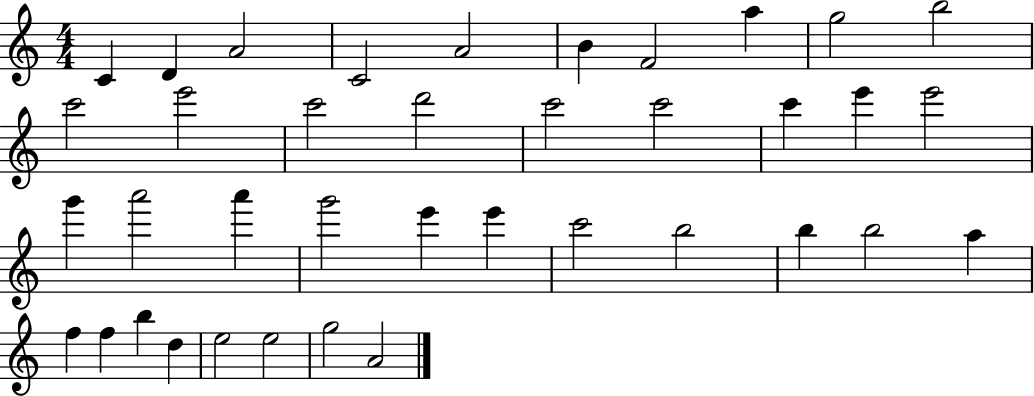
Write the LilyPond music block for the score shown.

{
  \clef treble
  \numericTimeSignature
  \time 4/4
  \key c \major
  c'4 d'4 a'2 | c'2 a'2 | b'4 f'2 a''4 | g''2 b''2 | \break c'''2 e'''2 | c'''2 d'''2 | c'''2 c'''2 | c'''4 e'''4 e'''2 | \break g'''4 a'''2 a'''4 | g'''2 e'''4 e'''4 | c'''2 b''2 | b''4 b''2 a''4 | \break f''4 f''4 b''4 d''4 | e''2 e''2 | g''2 a'2 | \bar "|."
}